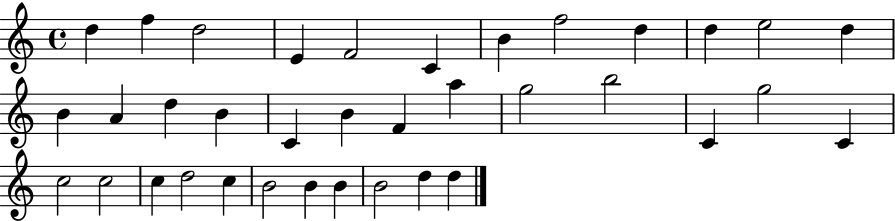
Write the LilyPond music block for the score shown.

{
  \clef treble
  \time 4/4
  \defaultTimeSignature
  \key c \major
  d''4 f''4 d''2 | e'4 f'2 c'4 | b'4 f''2 d''4 | d''4 e''2 d''4 | \break b'4 a'4 d''4 b'4 | c'4 b'4 f'4 a''4 | g''2 b''2 | c'4 g''2 c'4 | \break c''2 c''2 | c''4 d''2 c''4 | b'2 b'4 b'4 | b'2 d''4 d''4 | \break \bar "|."
}